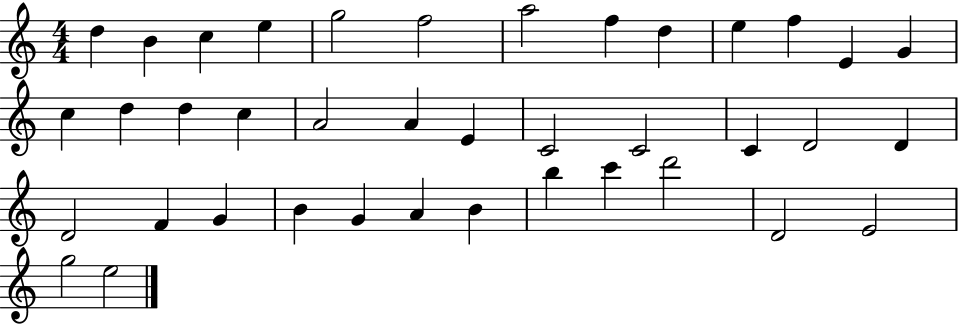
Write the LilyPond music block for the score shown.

{
  \clef treble
  \numericTimeSignature
  \time 4/4
  \key c \major
  d''4 b'4 c''4 e''4 | g''2 f''2 | a''2 f''4 d''4 | e''4 f''4 e'4 g'4 | \break c''4 d''4 d''4 c''4 | a'2 a'4 e'4 | c'2 c'2 | c'4 d'2 d'4 | \break d'2 f'4 g'4 | b'4 g'4 a'4 b'4 | b''4 c'''4 d'''2 | d'2 e'2 | \break g''2 e''2 | \bar "|."
}